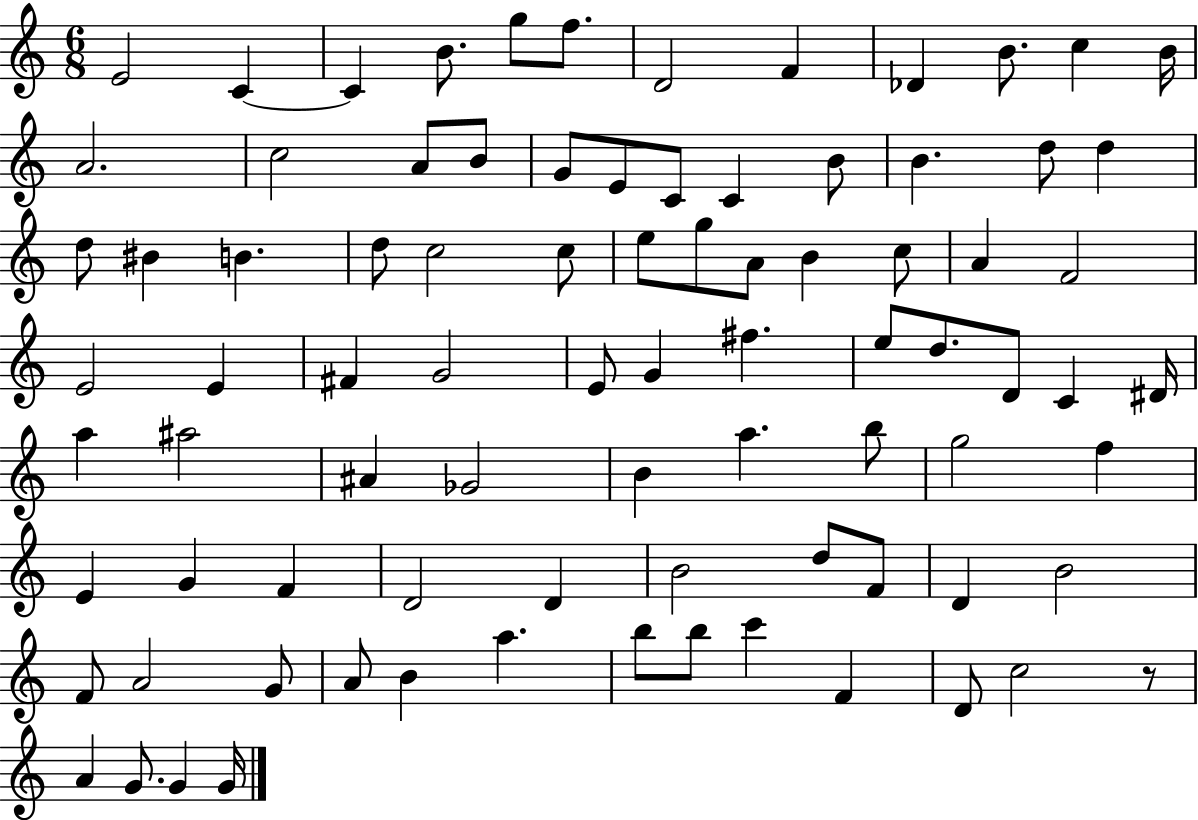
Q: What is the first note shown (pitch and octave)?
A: E4